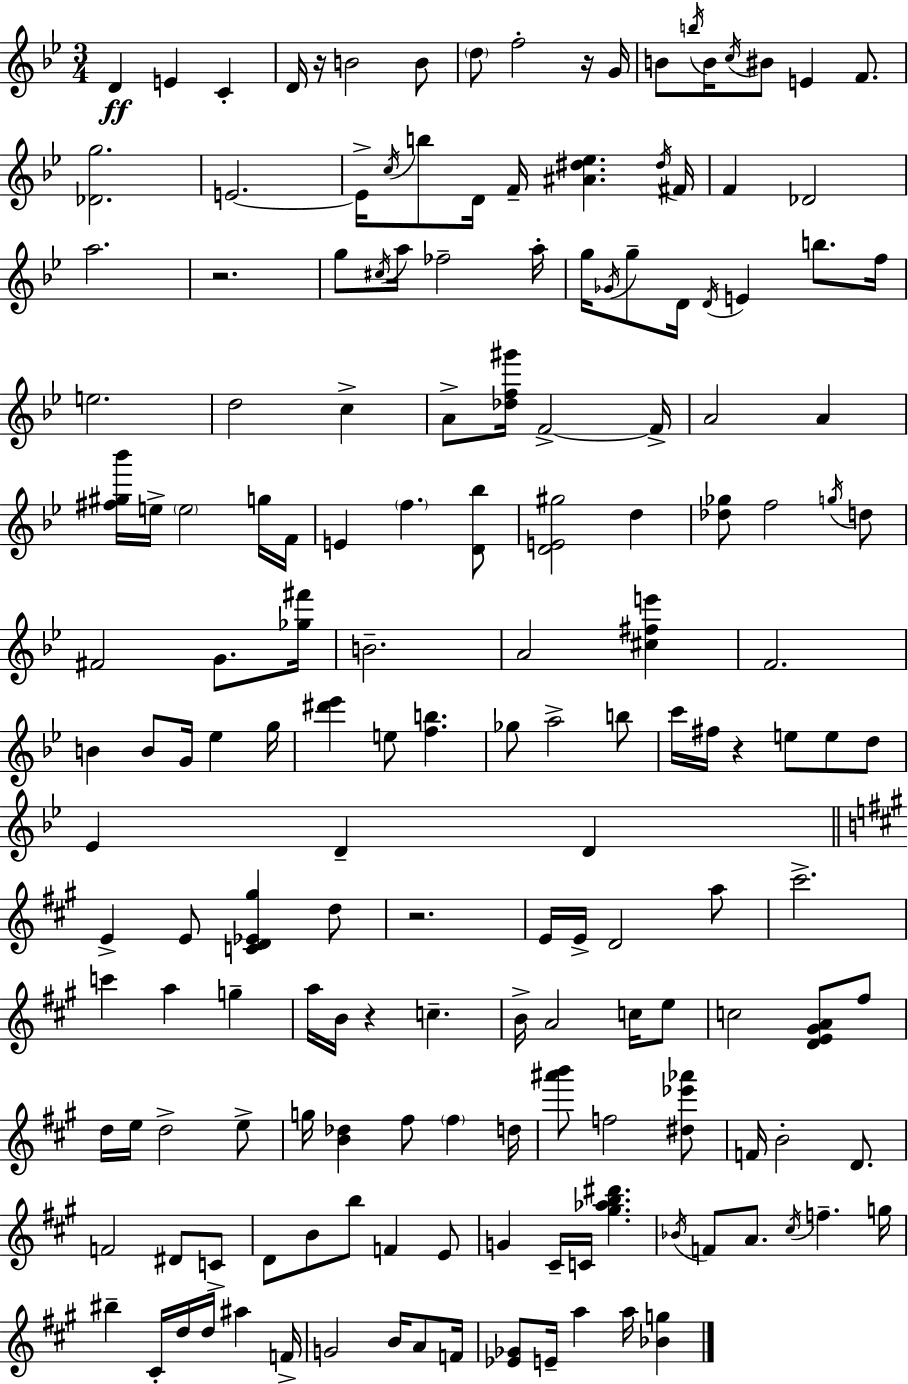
{
  \clef treble
  \numericTimeSignature
  \time 3/4
  \key bes \major
  d'4\ff e'4 c'4-. | d'16 r16 b'2 b'8 | \parenthesize d''8 f''2-. r16 g'16 | b'8 \acciaccatura { b''16 } b'16 \acciaccatura { c''16 } bis'8 e'4 f'8. | \break <des' g''>2. | e'2.~ | e'16-> \acciaccatura { c''16 } b''8 d'16 f'16-- <ais' dis'' ees''>4. \acciaccatura { dis''16 } fis'16 | f'4 des'2 | \break a''2. | r2. | g''8 \acciaccatura { cis''16 } a''16 fes''2-- a''16-. | g''16 \acciaccatura { ges'16 } g''8-- d'16 \acciaccatura { d'16 } e'4 b''8. f''16 | \break e''2. | d''2 c''4-> | a'8-> <des'' f'' gis'''>16 f'2->~ f'16-> | a'2 a'4 | \break <fis'' gis'' bes'''>16 e''16-> \parenthesize e''2 g''16 f'16 | e'4 \parenthesize f''4. <d' bes''>8 | <d' e' gis''>2 d''4 | <des'' ges''>8 f''2 \acciaccatura { g''16 } d''8 | \break fis'2 g'8. <ges'' fis'''>16 | b'2.-- | a'2 <cis'' fis'' e'''>4 | f'2. | \break b'4 b'8 g'16 ees''4 g''16 | <dis''' ees'''>4 e''8 <f'' b''>4. | ges''8 a''2-> b''8 | c'''16 fis''16 r4 e''8 e''8 d''8 | \break ees'4 d'4-- d'4 | \bar "||" \break \key a \major e'4-> e'8 <c' d' ees' gis''>4 d''8 | r2. | e'16 e'16-> d'2 a''8 | cis'''2.-> | \break c'''4 a''4 g''4-- | a''16 b'16 r4 c''4.-- | b'16-> a'2 c''16 e''8 | c''2 <d' e' gis' a'>8 fis''8 | \break d''16 e''16 d''2-> e''8-> | g''16 <b' des''>4 fis''8 \parenthesize fis''4 d''16 | <ais''' b'''>8 f''2 <dis'' ees''' aes'''>8 | f'16 b'2-. d'8. | \break f'2 dis'8 c'8-> | d'8 b'8 b''8 f'4 e'8 | g'4 cis'16-- c'16 <gis'' aes'' b'' dis'''>4. | \acciaccatura { bes'16 } f'8 a'8. \acciaccatura { cis''16 } f''4.-- g''16 | \break bis''4-- cis'16-. d''16 d''16 ais''4 f'16-> | g'2 b'16 a'8 f'16 | <ees' ges'>8 e'16-- a''4 a''16 <bes' g''>4 | \bar "|."
}